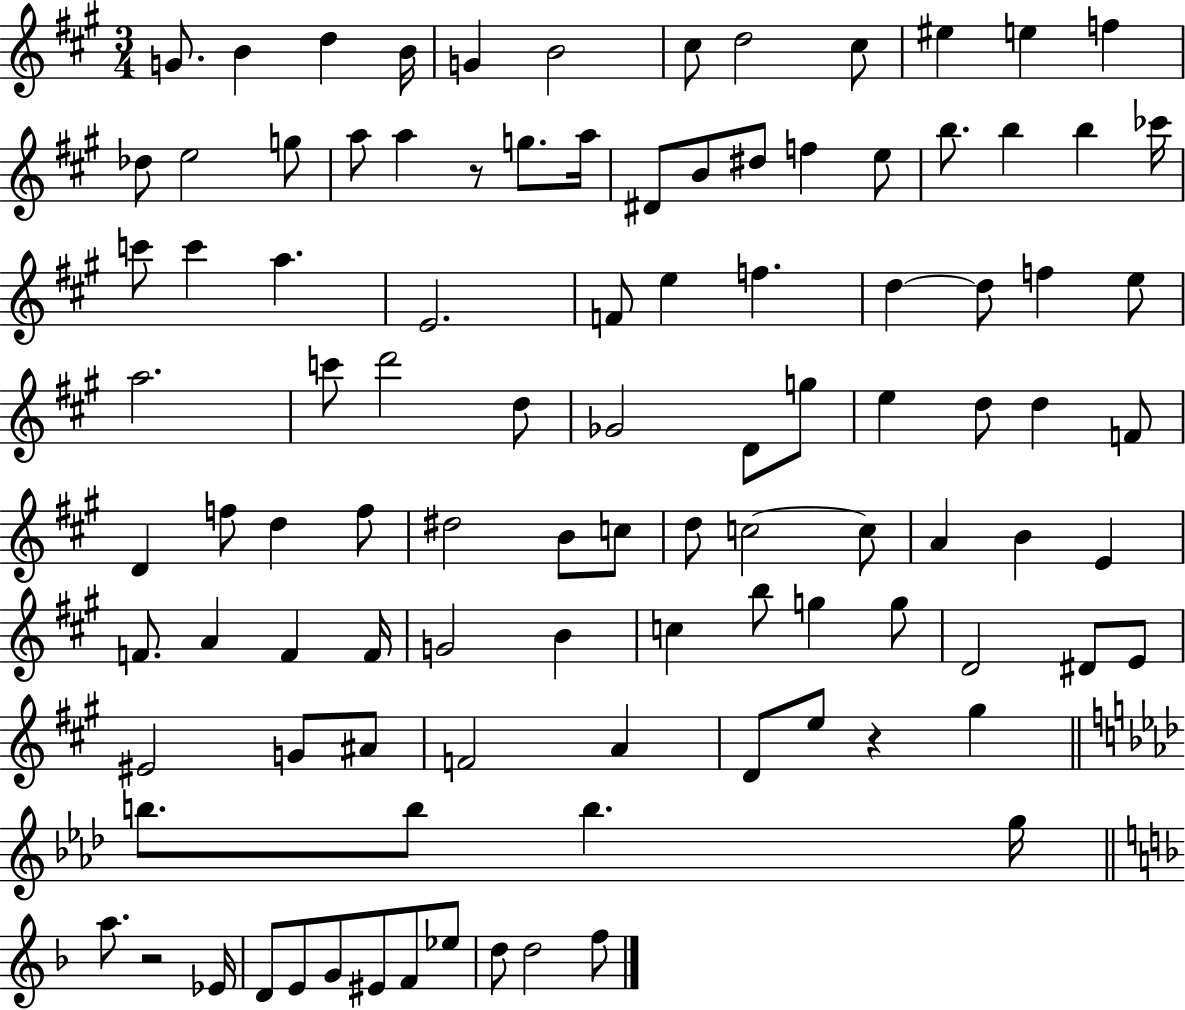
X:1
T:
M:3/4
L:1/8
K:A
=G3/2 B2 d2 B/2 | =G2 B4 | c d4 c | ^e2 =e2 =f2 |
_d e4 =g | a a2 z =g3/2 a/2 | ^D B ^d =f2 e | b3/2 b2 b2 _c'/2 |
=c' =c'2 a3 | E6 | =F e2 =f3 | d2- d =f2 e |
a6 | =c' d'4 d | _G4 D =g | e2 d d2 =F |
D2 =f d2 =f | ^d4 B =c | d =c4- =c | A2 B2 E2 |
=F3/2 A2 =F2 =F/2 | =G4 B2 | =c2 b =g2 =g | D4 ^D E |
^E4 =G ^A | =F4 A2 | D e z2 g2 ||
K:Fm
=b3/2 =b =b3 g/2 ||
K:Dm
a3/2 z4 _E/2 | D E G ^E F _e | d d4 f |]